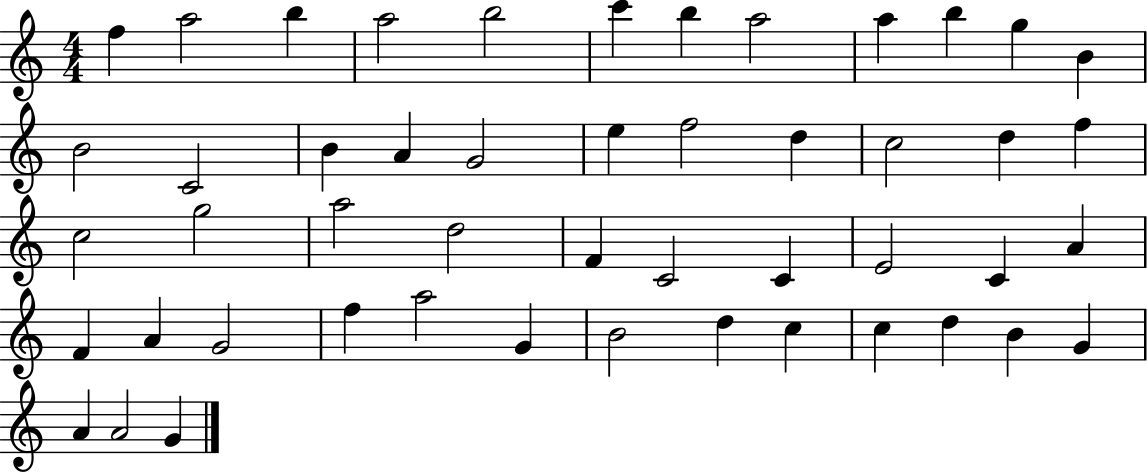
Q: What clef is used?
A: treble